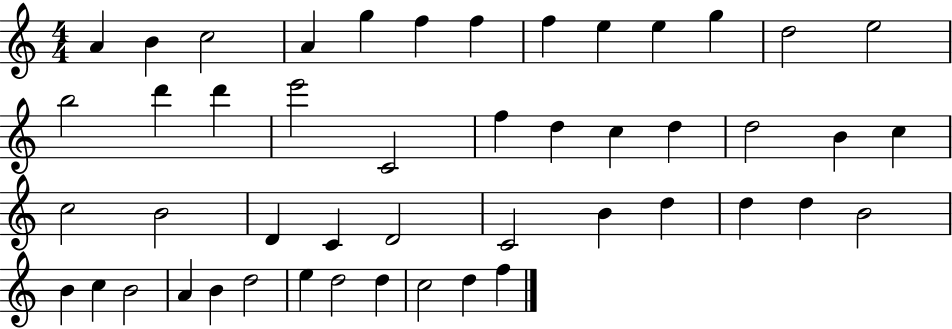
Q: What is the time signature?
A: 4/4